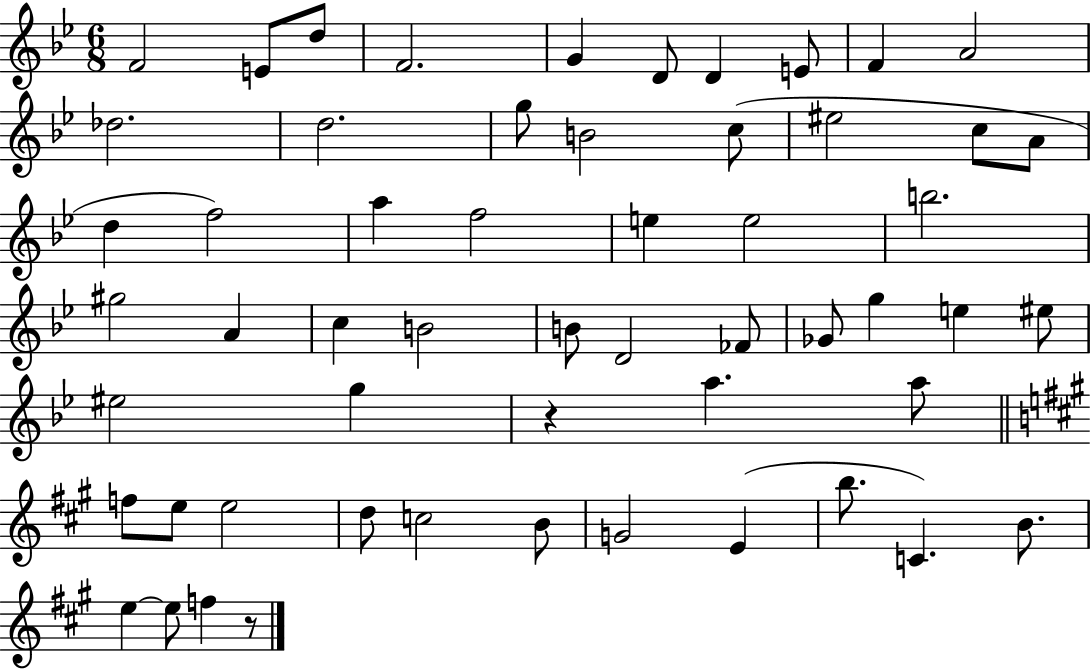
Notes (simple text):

F4/h E4/e D5/e F4/h. G4/q D4/e D4/q E4/e F4/q A4/h Db5/h. D5/h. G5/e B4/h C5/e E#5/h C5/e A4/e D5/q F5/h A5/q F5/h E5/q E5/h B5/h. G#5/h A4/q C5/q B4/h B4/e D4/h Fb4/e Gb4/e G5/q E5/q E#5/e E#5/h G5/q R/q A5/q. A5/e F5/e E5/e E5/h D5/e C5/h B4/e G4/h E4/q B5/e. C4/q. B4/e. E5/q E5/e F5/q R/e